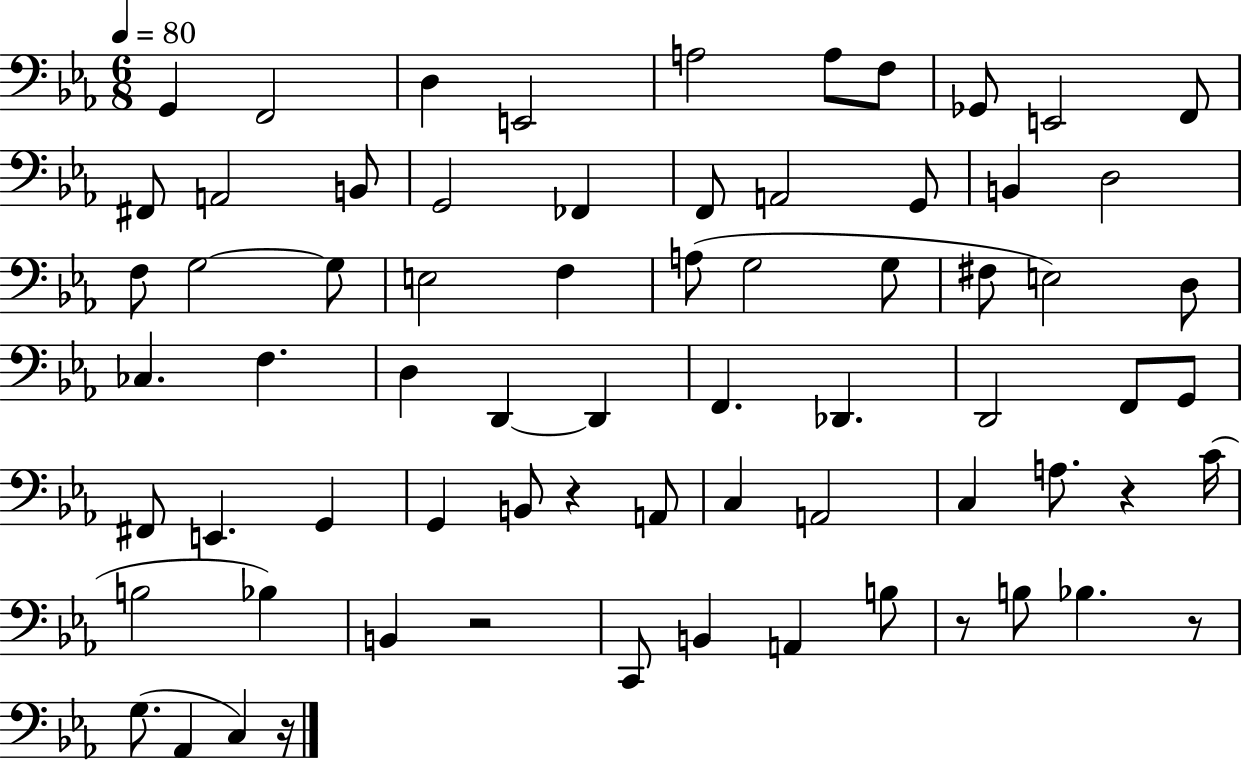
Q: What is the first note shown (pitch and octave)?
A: G2